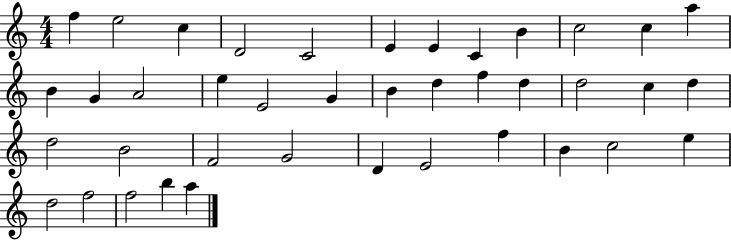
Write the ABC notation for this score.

X:1
T:
M:4/4
L:1/8
K:C
f2 e4 c2 | D4 C4 | E2 E2 C2 B2 | c4 c2 a2 |
B2 G2 A4 | e2 E4 G2 | B2 d2 f2 d2 | d4 c2 d2 |
d4 B4 | F4 G4 | D2 E4 f2 | B2 c4 e2 |
d4 f4 | f4 b2 a2 |]